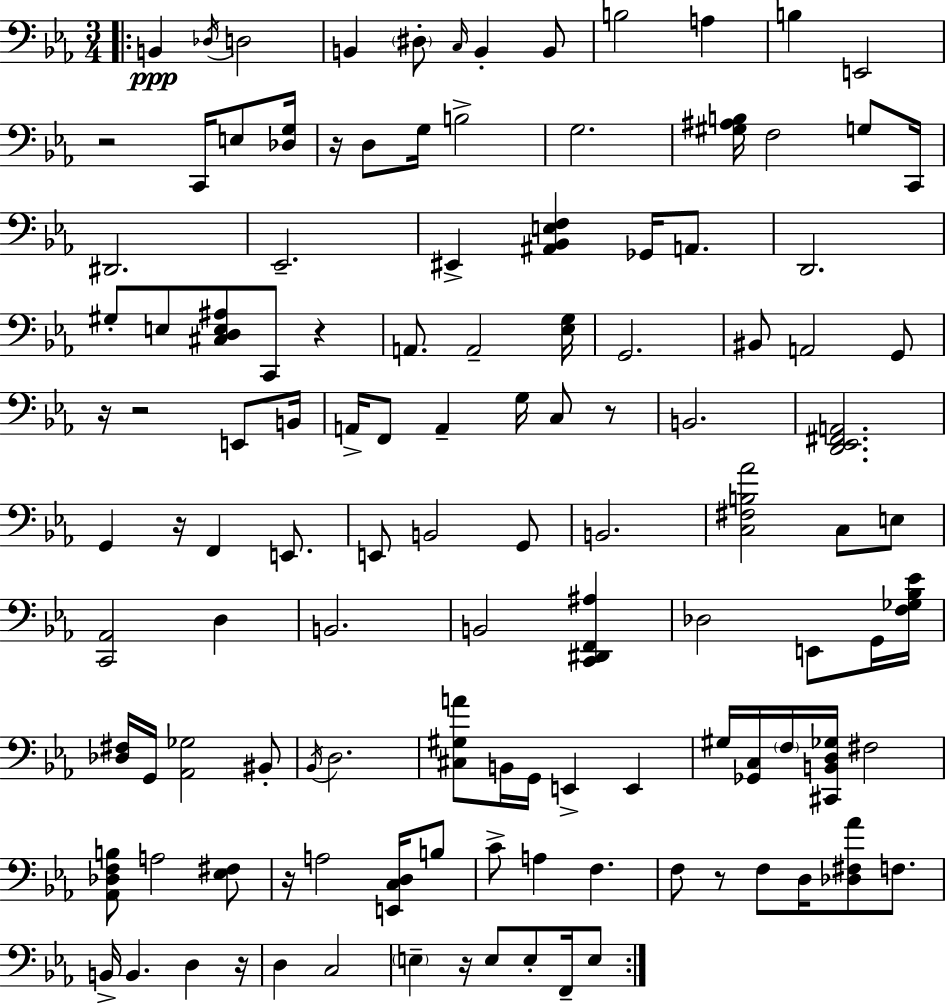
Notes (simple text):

B2/q {Db3/s} D3/h B2/q D#3/e {C3/s} B2/q B2/e B3/h A3/q B3/q E2/h R/h C2/s E3/e [Db3,G3]/s R/s D3/e G3/s B3/h G3/h. [G#3,A#3,B3]/s F3/h G3/e C2/s D#2/h. Eb2/h. E#2/q [A#2,Bb2,E3,F3]/q Gb2/s A2/e. D2/h. G#3/e E3/e [C#3,D3,E3,A#3]/e C2/e R/q A2/e. A2/h [Eb3,G3]/s G2/h. B#2/e A2/h G2/e R/s R/h E2/e B2/s A2/s F2/e A2/q G3/s C3/e R/e B2/h. [D2,Eb2,F#2,A2]/h. G2/q R/s F2/q E2/e. E2/e B2/h G2/e B2/h. [C3,F#3,B3,Ab4]/h C3/e E3/e [C2,Ab2]/h D3/q B2/h. B2/h [C2,D#2,F2,A#3]/q Db3/h E2/e G2/s [F3,Gb3,Bb3,Eb4]/s [Db3,F#3]/s G2/s [Ab2,Gb3]/h B#2/e {Bb2/s} D3/h. [C#3,G#3,A4]/e B2/s G2/s E2/q E2/q G#3/s [Gb2,C3]/s F3/s [C#2,B2,D3,Gb3]/s F#3/h [Ab2,Db3,F3,B3]/e A3/h [Eb3,F#3]/e R/s A3/h [E2,C3,D3]/s B3/e C4/e A3/q F3/q. F3/e R/e F3/e D3/s [Db3,F#3,Ab4]/e F3/e. B2/s B2/q. D3/q R/s D3/q C3/h E3/q R/s E3/e E3/e F2/s E3/e